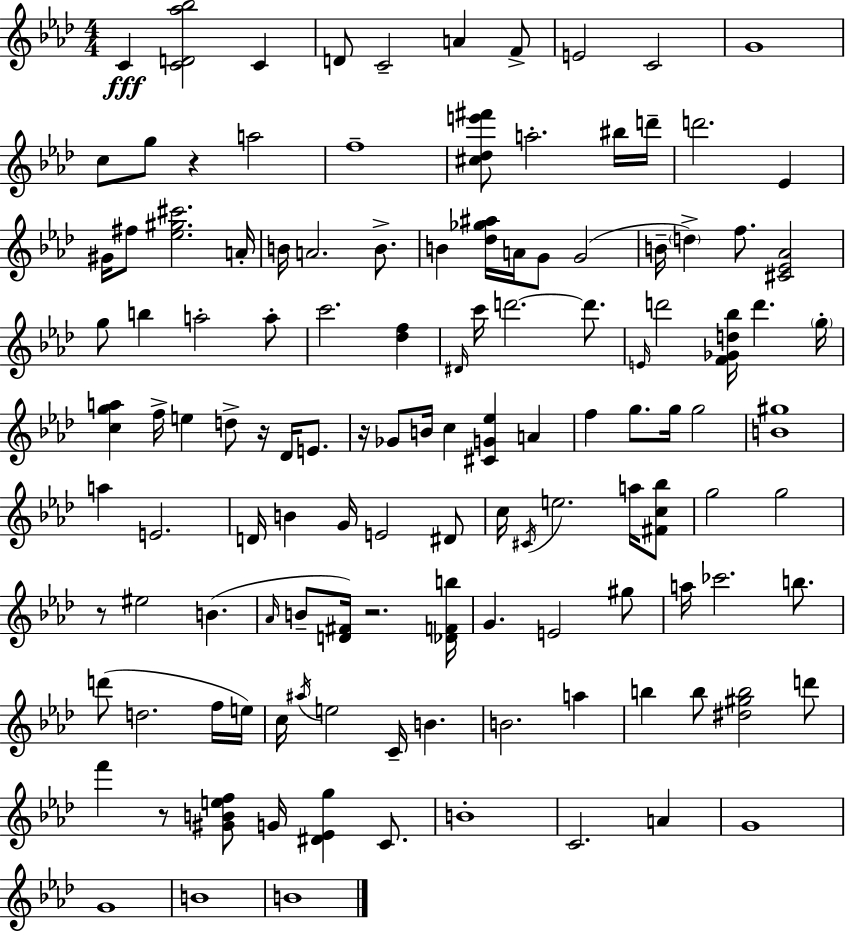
{
  \clef treble
  \numericTimeSignature
  \time 4/4
  \key f \minor
  c'4\fff <c' d' aes'' bes''>2 c'4 | d'8 c'2-- a'4 f'8-> | e'2 c'2 | g'1 | \break c''8 g''8 r4 a''2 | f''1-- | <cis'' des'' e''' fis'''>8 a''2.-. bis''16 d'''16-- | d'''2. ees'4 | \break gis'16 fis''8 <ees'' gis'' cis'''>2. a'16-. | b'16 a'2. b'8.-> | b'4 <des'' ges'' ais''>16 a'16 g'8 g'2( | b'16-- \parenthesize d''4->) f''8. <cis' ees' aes'>2 | \break g''8 b''4 a''2-. a''8-. | c'''2. <des'' f''>4 | \grace { dis'16 } c'''16 d'''2.~ d'''8. | \grace { e'16 } d'''2 <f' ges' d'' bes''>16 d'''4. \parenthesize g''16-. | \break <c'' g'' a''>4 f''16-> e''4 d''8-> r16 des'16 e'8. | r16 ges'8 b'16 c''4 <cis' g' ees''>4 a'4 | f''4 g''8. g''16 g''2 | <b' gis''>1 | \break a''4 e'2. | d'16 b'4 g'16 e'2 dis'8 | c''16 \acciaccatura { cis'16 } e''2. a''16 <fis' c'' bes''>8 | g''2 g''2 | \break r8 eis''2 b'4.( | \grace { aes'16 } b'8-- <d' fis'>16) r2. <des' f' b''>16 | g'4. e'2 gis''8 | a''16 ces'''2. b''8. | \break d'''8( d''2. f''16 e''16) | c''16 \acciaccatura { ais''16 } e''2 c'16-- b'4. | b'2. a''4 | b''4 b''8 <dis'' gis'' b''>2 d'''8 | \break f'''4 r8 <gis' b' e'' f''>8 g'16 <dis' ees' g''>4 c'8. | b'1-. | c'2. a'4 | g'1 | \break g'1 | b'1 | b'1 | \bar "|."
}